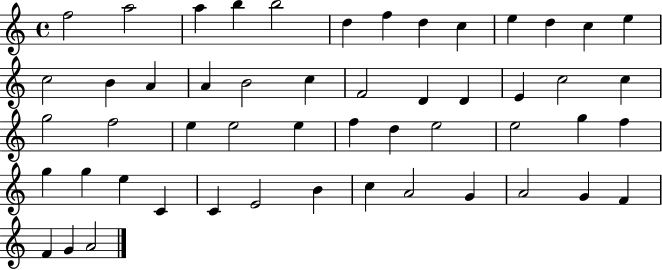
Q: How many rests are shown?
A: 0